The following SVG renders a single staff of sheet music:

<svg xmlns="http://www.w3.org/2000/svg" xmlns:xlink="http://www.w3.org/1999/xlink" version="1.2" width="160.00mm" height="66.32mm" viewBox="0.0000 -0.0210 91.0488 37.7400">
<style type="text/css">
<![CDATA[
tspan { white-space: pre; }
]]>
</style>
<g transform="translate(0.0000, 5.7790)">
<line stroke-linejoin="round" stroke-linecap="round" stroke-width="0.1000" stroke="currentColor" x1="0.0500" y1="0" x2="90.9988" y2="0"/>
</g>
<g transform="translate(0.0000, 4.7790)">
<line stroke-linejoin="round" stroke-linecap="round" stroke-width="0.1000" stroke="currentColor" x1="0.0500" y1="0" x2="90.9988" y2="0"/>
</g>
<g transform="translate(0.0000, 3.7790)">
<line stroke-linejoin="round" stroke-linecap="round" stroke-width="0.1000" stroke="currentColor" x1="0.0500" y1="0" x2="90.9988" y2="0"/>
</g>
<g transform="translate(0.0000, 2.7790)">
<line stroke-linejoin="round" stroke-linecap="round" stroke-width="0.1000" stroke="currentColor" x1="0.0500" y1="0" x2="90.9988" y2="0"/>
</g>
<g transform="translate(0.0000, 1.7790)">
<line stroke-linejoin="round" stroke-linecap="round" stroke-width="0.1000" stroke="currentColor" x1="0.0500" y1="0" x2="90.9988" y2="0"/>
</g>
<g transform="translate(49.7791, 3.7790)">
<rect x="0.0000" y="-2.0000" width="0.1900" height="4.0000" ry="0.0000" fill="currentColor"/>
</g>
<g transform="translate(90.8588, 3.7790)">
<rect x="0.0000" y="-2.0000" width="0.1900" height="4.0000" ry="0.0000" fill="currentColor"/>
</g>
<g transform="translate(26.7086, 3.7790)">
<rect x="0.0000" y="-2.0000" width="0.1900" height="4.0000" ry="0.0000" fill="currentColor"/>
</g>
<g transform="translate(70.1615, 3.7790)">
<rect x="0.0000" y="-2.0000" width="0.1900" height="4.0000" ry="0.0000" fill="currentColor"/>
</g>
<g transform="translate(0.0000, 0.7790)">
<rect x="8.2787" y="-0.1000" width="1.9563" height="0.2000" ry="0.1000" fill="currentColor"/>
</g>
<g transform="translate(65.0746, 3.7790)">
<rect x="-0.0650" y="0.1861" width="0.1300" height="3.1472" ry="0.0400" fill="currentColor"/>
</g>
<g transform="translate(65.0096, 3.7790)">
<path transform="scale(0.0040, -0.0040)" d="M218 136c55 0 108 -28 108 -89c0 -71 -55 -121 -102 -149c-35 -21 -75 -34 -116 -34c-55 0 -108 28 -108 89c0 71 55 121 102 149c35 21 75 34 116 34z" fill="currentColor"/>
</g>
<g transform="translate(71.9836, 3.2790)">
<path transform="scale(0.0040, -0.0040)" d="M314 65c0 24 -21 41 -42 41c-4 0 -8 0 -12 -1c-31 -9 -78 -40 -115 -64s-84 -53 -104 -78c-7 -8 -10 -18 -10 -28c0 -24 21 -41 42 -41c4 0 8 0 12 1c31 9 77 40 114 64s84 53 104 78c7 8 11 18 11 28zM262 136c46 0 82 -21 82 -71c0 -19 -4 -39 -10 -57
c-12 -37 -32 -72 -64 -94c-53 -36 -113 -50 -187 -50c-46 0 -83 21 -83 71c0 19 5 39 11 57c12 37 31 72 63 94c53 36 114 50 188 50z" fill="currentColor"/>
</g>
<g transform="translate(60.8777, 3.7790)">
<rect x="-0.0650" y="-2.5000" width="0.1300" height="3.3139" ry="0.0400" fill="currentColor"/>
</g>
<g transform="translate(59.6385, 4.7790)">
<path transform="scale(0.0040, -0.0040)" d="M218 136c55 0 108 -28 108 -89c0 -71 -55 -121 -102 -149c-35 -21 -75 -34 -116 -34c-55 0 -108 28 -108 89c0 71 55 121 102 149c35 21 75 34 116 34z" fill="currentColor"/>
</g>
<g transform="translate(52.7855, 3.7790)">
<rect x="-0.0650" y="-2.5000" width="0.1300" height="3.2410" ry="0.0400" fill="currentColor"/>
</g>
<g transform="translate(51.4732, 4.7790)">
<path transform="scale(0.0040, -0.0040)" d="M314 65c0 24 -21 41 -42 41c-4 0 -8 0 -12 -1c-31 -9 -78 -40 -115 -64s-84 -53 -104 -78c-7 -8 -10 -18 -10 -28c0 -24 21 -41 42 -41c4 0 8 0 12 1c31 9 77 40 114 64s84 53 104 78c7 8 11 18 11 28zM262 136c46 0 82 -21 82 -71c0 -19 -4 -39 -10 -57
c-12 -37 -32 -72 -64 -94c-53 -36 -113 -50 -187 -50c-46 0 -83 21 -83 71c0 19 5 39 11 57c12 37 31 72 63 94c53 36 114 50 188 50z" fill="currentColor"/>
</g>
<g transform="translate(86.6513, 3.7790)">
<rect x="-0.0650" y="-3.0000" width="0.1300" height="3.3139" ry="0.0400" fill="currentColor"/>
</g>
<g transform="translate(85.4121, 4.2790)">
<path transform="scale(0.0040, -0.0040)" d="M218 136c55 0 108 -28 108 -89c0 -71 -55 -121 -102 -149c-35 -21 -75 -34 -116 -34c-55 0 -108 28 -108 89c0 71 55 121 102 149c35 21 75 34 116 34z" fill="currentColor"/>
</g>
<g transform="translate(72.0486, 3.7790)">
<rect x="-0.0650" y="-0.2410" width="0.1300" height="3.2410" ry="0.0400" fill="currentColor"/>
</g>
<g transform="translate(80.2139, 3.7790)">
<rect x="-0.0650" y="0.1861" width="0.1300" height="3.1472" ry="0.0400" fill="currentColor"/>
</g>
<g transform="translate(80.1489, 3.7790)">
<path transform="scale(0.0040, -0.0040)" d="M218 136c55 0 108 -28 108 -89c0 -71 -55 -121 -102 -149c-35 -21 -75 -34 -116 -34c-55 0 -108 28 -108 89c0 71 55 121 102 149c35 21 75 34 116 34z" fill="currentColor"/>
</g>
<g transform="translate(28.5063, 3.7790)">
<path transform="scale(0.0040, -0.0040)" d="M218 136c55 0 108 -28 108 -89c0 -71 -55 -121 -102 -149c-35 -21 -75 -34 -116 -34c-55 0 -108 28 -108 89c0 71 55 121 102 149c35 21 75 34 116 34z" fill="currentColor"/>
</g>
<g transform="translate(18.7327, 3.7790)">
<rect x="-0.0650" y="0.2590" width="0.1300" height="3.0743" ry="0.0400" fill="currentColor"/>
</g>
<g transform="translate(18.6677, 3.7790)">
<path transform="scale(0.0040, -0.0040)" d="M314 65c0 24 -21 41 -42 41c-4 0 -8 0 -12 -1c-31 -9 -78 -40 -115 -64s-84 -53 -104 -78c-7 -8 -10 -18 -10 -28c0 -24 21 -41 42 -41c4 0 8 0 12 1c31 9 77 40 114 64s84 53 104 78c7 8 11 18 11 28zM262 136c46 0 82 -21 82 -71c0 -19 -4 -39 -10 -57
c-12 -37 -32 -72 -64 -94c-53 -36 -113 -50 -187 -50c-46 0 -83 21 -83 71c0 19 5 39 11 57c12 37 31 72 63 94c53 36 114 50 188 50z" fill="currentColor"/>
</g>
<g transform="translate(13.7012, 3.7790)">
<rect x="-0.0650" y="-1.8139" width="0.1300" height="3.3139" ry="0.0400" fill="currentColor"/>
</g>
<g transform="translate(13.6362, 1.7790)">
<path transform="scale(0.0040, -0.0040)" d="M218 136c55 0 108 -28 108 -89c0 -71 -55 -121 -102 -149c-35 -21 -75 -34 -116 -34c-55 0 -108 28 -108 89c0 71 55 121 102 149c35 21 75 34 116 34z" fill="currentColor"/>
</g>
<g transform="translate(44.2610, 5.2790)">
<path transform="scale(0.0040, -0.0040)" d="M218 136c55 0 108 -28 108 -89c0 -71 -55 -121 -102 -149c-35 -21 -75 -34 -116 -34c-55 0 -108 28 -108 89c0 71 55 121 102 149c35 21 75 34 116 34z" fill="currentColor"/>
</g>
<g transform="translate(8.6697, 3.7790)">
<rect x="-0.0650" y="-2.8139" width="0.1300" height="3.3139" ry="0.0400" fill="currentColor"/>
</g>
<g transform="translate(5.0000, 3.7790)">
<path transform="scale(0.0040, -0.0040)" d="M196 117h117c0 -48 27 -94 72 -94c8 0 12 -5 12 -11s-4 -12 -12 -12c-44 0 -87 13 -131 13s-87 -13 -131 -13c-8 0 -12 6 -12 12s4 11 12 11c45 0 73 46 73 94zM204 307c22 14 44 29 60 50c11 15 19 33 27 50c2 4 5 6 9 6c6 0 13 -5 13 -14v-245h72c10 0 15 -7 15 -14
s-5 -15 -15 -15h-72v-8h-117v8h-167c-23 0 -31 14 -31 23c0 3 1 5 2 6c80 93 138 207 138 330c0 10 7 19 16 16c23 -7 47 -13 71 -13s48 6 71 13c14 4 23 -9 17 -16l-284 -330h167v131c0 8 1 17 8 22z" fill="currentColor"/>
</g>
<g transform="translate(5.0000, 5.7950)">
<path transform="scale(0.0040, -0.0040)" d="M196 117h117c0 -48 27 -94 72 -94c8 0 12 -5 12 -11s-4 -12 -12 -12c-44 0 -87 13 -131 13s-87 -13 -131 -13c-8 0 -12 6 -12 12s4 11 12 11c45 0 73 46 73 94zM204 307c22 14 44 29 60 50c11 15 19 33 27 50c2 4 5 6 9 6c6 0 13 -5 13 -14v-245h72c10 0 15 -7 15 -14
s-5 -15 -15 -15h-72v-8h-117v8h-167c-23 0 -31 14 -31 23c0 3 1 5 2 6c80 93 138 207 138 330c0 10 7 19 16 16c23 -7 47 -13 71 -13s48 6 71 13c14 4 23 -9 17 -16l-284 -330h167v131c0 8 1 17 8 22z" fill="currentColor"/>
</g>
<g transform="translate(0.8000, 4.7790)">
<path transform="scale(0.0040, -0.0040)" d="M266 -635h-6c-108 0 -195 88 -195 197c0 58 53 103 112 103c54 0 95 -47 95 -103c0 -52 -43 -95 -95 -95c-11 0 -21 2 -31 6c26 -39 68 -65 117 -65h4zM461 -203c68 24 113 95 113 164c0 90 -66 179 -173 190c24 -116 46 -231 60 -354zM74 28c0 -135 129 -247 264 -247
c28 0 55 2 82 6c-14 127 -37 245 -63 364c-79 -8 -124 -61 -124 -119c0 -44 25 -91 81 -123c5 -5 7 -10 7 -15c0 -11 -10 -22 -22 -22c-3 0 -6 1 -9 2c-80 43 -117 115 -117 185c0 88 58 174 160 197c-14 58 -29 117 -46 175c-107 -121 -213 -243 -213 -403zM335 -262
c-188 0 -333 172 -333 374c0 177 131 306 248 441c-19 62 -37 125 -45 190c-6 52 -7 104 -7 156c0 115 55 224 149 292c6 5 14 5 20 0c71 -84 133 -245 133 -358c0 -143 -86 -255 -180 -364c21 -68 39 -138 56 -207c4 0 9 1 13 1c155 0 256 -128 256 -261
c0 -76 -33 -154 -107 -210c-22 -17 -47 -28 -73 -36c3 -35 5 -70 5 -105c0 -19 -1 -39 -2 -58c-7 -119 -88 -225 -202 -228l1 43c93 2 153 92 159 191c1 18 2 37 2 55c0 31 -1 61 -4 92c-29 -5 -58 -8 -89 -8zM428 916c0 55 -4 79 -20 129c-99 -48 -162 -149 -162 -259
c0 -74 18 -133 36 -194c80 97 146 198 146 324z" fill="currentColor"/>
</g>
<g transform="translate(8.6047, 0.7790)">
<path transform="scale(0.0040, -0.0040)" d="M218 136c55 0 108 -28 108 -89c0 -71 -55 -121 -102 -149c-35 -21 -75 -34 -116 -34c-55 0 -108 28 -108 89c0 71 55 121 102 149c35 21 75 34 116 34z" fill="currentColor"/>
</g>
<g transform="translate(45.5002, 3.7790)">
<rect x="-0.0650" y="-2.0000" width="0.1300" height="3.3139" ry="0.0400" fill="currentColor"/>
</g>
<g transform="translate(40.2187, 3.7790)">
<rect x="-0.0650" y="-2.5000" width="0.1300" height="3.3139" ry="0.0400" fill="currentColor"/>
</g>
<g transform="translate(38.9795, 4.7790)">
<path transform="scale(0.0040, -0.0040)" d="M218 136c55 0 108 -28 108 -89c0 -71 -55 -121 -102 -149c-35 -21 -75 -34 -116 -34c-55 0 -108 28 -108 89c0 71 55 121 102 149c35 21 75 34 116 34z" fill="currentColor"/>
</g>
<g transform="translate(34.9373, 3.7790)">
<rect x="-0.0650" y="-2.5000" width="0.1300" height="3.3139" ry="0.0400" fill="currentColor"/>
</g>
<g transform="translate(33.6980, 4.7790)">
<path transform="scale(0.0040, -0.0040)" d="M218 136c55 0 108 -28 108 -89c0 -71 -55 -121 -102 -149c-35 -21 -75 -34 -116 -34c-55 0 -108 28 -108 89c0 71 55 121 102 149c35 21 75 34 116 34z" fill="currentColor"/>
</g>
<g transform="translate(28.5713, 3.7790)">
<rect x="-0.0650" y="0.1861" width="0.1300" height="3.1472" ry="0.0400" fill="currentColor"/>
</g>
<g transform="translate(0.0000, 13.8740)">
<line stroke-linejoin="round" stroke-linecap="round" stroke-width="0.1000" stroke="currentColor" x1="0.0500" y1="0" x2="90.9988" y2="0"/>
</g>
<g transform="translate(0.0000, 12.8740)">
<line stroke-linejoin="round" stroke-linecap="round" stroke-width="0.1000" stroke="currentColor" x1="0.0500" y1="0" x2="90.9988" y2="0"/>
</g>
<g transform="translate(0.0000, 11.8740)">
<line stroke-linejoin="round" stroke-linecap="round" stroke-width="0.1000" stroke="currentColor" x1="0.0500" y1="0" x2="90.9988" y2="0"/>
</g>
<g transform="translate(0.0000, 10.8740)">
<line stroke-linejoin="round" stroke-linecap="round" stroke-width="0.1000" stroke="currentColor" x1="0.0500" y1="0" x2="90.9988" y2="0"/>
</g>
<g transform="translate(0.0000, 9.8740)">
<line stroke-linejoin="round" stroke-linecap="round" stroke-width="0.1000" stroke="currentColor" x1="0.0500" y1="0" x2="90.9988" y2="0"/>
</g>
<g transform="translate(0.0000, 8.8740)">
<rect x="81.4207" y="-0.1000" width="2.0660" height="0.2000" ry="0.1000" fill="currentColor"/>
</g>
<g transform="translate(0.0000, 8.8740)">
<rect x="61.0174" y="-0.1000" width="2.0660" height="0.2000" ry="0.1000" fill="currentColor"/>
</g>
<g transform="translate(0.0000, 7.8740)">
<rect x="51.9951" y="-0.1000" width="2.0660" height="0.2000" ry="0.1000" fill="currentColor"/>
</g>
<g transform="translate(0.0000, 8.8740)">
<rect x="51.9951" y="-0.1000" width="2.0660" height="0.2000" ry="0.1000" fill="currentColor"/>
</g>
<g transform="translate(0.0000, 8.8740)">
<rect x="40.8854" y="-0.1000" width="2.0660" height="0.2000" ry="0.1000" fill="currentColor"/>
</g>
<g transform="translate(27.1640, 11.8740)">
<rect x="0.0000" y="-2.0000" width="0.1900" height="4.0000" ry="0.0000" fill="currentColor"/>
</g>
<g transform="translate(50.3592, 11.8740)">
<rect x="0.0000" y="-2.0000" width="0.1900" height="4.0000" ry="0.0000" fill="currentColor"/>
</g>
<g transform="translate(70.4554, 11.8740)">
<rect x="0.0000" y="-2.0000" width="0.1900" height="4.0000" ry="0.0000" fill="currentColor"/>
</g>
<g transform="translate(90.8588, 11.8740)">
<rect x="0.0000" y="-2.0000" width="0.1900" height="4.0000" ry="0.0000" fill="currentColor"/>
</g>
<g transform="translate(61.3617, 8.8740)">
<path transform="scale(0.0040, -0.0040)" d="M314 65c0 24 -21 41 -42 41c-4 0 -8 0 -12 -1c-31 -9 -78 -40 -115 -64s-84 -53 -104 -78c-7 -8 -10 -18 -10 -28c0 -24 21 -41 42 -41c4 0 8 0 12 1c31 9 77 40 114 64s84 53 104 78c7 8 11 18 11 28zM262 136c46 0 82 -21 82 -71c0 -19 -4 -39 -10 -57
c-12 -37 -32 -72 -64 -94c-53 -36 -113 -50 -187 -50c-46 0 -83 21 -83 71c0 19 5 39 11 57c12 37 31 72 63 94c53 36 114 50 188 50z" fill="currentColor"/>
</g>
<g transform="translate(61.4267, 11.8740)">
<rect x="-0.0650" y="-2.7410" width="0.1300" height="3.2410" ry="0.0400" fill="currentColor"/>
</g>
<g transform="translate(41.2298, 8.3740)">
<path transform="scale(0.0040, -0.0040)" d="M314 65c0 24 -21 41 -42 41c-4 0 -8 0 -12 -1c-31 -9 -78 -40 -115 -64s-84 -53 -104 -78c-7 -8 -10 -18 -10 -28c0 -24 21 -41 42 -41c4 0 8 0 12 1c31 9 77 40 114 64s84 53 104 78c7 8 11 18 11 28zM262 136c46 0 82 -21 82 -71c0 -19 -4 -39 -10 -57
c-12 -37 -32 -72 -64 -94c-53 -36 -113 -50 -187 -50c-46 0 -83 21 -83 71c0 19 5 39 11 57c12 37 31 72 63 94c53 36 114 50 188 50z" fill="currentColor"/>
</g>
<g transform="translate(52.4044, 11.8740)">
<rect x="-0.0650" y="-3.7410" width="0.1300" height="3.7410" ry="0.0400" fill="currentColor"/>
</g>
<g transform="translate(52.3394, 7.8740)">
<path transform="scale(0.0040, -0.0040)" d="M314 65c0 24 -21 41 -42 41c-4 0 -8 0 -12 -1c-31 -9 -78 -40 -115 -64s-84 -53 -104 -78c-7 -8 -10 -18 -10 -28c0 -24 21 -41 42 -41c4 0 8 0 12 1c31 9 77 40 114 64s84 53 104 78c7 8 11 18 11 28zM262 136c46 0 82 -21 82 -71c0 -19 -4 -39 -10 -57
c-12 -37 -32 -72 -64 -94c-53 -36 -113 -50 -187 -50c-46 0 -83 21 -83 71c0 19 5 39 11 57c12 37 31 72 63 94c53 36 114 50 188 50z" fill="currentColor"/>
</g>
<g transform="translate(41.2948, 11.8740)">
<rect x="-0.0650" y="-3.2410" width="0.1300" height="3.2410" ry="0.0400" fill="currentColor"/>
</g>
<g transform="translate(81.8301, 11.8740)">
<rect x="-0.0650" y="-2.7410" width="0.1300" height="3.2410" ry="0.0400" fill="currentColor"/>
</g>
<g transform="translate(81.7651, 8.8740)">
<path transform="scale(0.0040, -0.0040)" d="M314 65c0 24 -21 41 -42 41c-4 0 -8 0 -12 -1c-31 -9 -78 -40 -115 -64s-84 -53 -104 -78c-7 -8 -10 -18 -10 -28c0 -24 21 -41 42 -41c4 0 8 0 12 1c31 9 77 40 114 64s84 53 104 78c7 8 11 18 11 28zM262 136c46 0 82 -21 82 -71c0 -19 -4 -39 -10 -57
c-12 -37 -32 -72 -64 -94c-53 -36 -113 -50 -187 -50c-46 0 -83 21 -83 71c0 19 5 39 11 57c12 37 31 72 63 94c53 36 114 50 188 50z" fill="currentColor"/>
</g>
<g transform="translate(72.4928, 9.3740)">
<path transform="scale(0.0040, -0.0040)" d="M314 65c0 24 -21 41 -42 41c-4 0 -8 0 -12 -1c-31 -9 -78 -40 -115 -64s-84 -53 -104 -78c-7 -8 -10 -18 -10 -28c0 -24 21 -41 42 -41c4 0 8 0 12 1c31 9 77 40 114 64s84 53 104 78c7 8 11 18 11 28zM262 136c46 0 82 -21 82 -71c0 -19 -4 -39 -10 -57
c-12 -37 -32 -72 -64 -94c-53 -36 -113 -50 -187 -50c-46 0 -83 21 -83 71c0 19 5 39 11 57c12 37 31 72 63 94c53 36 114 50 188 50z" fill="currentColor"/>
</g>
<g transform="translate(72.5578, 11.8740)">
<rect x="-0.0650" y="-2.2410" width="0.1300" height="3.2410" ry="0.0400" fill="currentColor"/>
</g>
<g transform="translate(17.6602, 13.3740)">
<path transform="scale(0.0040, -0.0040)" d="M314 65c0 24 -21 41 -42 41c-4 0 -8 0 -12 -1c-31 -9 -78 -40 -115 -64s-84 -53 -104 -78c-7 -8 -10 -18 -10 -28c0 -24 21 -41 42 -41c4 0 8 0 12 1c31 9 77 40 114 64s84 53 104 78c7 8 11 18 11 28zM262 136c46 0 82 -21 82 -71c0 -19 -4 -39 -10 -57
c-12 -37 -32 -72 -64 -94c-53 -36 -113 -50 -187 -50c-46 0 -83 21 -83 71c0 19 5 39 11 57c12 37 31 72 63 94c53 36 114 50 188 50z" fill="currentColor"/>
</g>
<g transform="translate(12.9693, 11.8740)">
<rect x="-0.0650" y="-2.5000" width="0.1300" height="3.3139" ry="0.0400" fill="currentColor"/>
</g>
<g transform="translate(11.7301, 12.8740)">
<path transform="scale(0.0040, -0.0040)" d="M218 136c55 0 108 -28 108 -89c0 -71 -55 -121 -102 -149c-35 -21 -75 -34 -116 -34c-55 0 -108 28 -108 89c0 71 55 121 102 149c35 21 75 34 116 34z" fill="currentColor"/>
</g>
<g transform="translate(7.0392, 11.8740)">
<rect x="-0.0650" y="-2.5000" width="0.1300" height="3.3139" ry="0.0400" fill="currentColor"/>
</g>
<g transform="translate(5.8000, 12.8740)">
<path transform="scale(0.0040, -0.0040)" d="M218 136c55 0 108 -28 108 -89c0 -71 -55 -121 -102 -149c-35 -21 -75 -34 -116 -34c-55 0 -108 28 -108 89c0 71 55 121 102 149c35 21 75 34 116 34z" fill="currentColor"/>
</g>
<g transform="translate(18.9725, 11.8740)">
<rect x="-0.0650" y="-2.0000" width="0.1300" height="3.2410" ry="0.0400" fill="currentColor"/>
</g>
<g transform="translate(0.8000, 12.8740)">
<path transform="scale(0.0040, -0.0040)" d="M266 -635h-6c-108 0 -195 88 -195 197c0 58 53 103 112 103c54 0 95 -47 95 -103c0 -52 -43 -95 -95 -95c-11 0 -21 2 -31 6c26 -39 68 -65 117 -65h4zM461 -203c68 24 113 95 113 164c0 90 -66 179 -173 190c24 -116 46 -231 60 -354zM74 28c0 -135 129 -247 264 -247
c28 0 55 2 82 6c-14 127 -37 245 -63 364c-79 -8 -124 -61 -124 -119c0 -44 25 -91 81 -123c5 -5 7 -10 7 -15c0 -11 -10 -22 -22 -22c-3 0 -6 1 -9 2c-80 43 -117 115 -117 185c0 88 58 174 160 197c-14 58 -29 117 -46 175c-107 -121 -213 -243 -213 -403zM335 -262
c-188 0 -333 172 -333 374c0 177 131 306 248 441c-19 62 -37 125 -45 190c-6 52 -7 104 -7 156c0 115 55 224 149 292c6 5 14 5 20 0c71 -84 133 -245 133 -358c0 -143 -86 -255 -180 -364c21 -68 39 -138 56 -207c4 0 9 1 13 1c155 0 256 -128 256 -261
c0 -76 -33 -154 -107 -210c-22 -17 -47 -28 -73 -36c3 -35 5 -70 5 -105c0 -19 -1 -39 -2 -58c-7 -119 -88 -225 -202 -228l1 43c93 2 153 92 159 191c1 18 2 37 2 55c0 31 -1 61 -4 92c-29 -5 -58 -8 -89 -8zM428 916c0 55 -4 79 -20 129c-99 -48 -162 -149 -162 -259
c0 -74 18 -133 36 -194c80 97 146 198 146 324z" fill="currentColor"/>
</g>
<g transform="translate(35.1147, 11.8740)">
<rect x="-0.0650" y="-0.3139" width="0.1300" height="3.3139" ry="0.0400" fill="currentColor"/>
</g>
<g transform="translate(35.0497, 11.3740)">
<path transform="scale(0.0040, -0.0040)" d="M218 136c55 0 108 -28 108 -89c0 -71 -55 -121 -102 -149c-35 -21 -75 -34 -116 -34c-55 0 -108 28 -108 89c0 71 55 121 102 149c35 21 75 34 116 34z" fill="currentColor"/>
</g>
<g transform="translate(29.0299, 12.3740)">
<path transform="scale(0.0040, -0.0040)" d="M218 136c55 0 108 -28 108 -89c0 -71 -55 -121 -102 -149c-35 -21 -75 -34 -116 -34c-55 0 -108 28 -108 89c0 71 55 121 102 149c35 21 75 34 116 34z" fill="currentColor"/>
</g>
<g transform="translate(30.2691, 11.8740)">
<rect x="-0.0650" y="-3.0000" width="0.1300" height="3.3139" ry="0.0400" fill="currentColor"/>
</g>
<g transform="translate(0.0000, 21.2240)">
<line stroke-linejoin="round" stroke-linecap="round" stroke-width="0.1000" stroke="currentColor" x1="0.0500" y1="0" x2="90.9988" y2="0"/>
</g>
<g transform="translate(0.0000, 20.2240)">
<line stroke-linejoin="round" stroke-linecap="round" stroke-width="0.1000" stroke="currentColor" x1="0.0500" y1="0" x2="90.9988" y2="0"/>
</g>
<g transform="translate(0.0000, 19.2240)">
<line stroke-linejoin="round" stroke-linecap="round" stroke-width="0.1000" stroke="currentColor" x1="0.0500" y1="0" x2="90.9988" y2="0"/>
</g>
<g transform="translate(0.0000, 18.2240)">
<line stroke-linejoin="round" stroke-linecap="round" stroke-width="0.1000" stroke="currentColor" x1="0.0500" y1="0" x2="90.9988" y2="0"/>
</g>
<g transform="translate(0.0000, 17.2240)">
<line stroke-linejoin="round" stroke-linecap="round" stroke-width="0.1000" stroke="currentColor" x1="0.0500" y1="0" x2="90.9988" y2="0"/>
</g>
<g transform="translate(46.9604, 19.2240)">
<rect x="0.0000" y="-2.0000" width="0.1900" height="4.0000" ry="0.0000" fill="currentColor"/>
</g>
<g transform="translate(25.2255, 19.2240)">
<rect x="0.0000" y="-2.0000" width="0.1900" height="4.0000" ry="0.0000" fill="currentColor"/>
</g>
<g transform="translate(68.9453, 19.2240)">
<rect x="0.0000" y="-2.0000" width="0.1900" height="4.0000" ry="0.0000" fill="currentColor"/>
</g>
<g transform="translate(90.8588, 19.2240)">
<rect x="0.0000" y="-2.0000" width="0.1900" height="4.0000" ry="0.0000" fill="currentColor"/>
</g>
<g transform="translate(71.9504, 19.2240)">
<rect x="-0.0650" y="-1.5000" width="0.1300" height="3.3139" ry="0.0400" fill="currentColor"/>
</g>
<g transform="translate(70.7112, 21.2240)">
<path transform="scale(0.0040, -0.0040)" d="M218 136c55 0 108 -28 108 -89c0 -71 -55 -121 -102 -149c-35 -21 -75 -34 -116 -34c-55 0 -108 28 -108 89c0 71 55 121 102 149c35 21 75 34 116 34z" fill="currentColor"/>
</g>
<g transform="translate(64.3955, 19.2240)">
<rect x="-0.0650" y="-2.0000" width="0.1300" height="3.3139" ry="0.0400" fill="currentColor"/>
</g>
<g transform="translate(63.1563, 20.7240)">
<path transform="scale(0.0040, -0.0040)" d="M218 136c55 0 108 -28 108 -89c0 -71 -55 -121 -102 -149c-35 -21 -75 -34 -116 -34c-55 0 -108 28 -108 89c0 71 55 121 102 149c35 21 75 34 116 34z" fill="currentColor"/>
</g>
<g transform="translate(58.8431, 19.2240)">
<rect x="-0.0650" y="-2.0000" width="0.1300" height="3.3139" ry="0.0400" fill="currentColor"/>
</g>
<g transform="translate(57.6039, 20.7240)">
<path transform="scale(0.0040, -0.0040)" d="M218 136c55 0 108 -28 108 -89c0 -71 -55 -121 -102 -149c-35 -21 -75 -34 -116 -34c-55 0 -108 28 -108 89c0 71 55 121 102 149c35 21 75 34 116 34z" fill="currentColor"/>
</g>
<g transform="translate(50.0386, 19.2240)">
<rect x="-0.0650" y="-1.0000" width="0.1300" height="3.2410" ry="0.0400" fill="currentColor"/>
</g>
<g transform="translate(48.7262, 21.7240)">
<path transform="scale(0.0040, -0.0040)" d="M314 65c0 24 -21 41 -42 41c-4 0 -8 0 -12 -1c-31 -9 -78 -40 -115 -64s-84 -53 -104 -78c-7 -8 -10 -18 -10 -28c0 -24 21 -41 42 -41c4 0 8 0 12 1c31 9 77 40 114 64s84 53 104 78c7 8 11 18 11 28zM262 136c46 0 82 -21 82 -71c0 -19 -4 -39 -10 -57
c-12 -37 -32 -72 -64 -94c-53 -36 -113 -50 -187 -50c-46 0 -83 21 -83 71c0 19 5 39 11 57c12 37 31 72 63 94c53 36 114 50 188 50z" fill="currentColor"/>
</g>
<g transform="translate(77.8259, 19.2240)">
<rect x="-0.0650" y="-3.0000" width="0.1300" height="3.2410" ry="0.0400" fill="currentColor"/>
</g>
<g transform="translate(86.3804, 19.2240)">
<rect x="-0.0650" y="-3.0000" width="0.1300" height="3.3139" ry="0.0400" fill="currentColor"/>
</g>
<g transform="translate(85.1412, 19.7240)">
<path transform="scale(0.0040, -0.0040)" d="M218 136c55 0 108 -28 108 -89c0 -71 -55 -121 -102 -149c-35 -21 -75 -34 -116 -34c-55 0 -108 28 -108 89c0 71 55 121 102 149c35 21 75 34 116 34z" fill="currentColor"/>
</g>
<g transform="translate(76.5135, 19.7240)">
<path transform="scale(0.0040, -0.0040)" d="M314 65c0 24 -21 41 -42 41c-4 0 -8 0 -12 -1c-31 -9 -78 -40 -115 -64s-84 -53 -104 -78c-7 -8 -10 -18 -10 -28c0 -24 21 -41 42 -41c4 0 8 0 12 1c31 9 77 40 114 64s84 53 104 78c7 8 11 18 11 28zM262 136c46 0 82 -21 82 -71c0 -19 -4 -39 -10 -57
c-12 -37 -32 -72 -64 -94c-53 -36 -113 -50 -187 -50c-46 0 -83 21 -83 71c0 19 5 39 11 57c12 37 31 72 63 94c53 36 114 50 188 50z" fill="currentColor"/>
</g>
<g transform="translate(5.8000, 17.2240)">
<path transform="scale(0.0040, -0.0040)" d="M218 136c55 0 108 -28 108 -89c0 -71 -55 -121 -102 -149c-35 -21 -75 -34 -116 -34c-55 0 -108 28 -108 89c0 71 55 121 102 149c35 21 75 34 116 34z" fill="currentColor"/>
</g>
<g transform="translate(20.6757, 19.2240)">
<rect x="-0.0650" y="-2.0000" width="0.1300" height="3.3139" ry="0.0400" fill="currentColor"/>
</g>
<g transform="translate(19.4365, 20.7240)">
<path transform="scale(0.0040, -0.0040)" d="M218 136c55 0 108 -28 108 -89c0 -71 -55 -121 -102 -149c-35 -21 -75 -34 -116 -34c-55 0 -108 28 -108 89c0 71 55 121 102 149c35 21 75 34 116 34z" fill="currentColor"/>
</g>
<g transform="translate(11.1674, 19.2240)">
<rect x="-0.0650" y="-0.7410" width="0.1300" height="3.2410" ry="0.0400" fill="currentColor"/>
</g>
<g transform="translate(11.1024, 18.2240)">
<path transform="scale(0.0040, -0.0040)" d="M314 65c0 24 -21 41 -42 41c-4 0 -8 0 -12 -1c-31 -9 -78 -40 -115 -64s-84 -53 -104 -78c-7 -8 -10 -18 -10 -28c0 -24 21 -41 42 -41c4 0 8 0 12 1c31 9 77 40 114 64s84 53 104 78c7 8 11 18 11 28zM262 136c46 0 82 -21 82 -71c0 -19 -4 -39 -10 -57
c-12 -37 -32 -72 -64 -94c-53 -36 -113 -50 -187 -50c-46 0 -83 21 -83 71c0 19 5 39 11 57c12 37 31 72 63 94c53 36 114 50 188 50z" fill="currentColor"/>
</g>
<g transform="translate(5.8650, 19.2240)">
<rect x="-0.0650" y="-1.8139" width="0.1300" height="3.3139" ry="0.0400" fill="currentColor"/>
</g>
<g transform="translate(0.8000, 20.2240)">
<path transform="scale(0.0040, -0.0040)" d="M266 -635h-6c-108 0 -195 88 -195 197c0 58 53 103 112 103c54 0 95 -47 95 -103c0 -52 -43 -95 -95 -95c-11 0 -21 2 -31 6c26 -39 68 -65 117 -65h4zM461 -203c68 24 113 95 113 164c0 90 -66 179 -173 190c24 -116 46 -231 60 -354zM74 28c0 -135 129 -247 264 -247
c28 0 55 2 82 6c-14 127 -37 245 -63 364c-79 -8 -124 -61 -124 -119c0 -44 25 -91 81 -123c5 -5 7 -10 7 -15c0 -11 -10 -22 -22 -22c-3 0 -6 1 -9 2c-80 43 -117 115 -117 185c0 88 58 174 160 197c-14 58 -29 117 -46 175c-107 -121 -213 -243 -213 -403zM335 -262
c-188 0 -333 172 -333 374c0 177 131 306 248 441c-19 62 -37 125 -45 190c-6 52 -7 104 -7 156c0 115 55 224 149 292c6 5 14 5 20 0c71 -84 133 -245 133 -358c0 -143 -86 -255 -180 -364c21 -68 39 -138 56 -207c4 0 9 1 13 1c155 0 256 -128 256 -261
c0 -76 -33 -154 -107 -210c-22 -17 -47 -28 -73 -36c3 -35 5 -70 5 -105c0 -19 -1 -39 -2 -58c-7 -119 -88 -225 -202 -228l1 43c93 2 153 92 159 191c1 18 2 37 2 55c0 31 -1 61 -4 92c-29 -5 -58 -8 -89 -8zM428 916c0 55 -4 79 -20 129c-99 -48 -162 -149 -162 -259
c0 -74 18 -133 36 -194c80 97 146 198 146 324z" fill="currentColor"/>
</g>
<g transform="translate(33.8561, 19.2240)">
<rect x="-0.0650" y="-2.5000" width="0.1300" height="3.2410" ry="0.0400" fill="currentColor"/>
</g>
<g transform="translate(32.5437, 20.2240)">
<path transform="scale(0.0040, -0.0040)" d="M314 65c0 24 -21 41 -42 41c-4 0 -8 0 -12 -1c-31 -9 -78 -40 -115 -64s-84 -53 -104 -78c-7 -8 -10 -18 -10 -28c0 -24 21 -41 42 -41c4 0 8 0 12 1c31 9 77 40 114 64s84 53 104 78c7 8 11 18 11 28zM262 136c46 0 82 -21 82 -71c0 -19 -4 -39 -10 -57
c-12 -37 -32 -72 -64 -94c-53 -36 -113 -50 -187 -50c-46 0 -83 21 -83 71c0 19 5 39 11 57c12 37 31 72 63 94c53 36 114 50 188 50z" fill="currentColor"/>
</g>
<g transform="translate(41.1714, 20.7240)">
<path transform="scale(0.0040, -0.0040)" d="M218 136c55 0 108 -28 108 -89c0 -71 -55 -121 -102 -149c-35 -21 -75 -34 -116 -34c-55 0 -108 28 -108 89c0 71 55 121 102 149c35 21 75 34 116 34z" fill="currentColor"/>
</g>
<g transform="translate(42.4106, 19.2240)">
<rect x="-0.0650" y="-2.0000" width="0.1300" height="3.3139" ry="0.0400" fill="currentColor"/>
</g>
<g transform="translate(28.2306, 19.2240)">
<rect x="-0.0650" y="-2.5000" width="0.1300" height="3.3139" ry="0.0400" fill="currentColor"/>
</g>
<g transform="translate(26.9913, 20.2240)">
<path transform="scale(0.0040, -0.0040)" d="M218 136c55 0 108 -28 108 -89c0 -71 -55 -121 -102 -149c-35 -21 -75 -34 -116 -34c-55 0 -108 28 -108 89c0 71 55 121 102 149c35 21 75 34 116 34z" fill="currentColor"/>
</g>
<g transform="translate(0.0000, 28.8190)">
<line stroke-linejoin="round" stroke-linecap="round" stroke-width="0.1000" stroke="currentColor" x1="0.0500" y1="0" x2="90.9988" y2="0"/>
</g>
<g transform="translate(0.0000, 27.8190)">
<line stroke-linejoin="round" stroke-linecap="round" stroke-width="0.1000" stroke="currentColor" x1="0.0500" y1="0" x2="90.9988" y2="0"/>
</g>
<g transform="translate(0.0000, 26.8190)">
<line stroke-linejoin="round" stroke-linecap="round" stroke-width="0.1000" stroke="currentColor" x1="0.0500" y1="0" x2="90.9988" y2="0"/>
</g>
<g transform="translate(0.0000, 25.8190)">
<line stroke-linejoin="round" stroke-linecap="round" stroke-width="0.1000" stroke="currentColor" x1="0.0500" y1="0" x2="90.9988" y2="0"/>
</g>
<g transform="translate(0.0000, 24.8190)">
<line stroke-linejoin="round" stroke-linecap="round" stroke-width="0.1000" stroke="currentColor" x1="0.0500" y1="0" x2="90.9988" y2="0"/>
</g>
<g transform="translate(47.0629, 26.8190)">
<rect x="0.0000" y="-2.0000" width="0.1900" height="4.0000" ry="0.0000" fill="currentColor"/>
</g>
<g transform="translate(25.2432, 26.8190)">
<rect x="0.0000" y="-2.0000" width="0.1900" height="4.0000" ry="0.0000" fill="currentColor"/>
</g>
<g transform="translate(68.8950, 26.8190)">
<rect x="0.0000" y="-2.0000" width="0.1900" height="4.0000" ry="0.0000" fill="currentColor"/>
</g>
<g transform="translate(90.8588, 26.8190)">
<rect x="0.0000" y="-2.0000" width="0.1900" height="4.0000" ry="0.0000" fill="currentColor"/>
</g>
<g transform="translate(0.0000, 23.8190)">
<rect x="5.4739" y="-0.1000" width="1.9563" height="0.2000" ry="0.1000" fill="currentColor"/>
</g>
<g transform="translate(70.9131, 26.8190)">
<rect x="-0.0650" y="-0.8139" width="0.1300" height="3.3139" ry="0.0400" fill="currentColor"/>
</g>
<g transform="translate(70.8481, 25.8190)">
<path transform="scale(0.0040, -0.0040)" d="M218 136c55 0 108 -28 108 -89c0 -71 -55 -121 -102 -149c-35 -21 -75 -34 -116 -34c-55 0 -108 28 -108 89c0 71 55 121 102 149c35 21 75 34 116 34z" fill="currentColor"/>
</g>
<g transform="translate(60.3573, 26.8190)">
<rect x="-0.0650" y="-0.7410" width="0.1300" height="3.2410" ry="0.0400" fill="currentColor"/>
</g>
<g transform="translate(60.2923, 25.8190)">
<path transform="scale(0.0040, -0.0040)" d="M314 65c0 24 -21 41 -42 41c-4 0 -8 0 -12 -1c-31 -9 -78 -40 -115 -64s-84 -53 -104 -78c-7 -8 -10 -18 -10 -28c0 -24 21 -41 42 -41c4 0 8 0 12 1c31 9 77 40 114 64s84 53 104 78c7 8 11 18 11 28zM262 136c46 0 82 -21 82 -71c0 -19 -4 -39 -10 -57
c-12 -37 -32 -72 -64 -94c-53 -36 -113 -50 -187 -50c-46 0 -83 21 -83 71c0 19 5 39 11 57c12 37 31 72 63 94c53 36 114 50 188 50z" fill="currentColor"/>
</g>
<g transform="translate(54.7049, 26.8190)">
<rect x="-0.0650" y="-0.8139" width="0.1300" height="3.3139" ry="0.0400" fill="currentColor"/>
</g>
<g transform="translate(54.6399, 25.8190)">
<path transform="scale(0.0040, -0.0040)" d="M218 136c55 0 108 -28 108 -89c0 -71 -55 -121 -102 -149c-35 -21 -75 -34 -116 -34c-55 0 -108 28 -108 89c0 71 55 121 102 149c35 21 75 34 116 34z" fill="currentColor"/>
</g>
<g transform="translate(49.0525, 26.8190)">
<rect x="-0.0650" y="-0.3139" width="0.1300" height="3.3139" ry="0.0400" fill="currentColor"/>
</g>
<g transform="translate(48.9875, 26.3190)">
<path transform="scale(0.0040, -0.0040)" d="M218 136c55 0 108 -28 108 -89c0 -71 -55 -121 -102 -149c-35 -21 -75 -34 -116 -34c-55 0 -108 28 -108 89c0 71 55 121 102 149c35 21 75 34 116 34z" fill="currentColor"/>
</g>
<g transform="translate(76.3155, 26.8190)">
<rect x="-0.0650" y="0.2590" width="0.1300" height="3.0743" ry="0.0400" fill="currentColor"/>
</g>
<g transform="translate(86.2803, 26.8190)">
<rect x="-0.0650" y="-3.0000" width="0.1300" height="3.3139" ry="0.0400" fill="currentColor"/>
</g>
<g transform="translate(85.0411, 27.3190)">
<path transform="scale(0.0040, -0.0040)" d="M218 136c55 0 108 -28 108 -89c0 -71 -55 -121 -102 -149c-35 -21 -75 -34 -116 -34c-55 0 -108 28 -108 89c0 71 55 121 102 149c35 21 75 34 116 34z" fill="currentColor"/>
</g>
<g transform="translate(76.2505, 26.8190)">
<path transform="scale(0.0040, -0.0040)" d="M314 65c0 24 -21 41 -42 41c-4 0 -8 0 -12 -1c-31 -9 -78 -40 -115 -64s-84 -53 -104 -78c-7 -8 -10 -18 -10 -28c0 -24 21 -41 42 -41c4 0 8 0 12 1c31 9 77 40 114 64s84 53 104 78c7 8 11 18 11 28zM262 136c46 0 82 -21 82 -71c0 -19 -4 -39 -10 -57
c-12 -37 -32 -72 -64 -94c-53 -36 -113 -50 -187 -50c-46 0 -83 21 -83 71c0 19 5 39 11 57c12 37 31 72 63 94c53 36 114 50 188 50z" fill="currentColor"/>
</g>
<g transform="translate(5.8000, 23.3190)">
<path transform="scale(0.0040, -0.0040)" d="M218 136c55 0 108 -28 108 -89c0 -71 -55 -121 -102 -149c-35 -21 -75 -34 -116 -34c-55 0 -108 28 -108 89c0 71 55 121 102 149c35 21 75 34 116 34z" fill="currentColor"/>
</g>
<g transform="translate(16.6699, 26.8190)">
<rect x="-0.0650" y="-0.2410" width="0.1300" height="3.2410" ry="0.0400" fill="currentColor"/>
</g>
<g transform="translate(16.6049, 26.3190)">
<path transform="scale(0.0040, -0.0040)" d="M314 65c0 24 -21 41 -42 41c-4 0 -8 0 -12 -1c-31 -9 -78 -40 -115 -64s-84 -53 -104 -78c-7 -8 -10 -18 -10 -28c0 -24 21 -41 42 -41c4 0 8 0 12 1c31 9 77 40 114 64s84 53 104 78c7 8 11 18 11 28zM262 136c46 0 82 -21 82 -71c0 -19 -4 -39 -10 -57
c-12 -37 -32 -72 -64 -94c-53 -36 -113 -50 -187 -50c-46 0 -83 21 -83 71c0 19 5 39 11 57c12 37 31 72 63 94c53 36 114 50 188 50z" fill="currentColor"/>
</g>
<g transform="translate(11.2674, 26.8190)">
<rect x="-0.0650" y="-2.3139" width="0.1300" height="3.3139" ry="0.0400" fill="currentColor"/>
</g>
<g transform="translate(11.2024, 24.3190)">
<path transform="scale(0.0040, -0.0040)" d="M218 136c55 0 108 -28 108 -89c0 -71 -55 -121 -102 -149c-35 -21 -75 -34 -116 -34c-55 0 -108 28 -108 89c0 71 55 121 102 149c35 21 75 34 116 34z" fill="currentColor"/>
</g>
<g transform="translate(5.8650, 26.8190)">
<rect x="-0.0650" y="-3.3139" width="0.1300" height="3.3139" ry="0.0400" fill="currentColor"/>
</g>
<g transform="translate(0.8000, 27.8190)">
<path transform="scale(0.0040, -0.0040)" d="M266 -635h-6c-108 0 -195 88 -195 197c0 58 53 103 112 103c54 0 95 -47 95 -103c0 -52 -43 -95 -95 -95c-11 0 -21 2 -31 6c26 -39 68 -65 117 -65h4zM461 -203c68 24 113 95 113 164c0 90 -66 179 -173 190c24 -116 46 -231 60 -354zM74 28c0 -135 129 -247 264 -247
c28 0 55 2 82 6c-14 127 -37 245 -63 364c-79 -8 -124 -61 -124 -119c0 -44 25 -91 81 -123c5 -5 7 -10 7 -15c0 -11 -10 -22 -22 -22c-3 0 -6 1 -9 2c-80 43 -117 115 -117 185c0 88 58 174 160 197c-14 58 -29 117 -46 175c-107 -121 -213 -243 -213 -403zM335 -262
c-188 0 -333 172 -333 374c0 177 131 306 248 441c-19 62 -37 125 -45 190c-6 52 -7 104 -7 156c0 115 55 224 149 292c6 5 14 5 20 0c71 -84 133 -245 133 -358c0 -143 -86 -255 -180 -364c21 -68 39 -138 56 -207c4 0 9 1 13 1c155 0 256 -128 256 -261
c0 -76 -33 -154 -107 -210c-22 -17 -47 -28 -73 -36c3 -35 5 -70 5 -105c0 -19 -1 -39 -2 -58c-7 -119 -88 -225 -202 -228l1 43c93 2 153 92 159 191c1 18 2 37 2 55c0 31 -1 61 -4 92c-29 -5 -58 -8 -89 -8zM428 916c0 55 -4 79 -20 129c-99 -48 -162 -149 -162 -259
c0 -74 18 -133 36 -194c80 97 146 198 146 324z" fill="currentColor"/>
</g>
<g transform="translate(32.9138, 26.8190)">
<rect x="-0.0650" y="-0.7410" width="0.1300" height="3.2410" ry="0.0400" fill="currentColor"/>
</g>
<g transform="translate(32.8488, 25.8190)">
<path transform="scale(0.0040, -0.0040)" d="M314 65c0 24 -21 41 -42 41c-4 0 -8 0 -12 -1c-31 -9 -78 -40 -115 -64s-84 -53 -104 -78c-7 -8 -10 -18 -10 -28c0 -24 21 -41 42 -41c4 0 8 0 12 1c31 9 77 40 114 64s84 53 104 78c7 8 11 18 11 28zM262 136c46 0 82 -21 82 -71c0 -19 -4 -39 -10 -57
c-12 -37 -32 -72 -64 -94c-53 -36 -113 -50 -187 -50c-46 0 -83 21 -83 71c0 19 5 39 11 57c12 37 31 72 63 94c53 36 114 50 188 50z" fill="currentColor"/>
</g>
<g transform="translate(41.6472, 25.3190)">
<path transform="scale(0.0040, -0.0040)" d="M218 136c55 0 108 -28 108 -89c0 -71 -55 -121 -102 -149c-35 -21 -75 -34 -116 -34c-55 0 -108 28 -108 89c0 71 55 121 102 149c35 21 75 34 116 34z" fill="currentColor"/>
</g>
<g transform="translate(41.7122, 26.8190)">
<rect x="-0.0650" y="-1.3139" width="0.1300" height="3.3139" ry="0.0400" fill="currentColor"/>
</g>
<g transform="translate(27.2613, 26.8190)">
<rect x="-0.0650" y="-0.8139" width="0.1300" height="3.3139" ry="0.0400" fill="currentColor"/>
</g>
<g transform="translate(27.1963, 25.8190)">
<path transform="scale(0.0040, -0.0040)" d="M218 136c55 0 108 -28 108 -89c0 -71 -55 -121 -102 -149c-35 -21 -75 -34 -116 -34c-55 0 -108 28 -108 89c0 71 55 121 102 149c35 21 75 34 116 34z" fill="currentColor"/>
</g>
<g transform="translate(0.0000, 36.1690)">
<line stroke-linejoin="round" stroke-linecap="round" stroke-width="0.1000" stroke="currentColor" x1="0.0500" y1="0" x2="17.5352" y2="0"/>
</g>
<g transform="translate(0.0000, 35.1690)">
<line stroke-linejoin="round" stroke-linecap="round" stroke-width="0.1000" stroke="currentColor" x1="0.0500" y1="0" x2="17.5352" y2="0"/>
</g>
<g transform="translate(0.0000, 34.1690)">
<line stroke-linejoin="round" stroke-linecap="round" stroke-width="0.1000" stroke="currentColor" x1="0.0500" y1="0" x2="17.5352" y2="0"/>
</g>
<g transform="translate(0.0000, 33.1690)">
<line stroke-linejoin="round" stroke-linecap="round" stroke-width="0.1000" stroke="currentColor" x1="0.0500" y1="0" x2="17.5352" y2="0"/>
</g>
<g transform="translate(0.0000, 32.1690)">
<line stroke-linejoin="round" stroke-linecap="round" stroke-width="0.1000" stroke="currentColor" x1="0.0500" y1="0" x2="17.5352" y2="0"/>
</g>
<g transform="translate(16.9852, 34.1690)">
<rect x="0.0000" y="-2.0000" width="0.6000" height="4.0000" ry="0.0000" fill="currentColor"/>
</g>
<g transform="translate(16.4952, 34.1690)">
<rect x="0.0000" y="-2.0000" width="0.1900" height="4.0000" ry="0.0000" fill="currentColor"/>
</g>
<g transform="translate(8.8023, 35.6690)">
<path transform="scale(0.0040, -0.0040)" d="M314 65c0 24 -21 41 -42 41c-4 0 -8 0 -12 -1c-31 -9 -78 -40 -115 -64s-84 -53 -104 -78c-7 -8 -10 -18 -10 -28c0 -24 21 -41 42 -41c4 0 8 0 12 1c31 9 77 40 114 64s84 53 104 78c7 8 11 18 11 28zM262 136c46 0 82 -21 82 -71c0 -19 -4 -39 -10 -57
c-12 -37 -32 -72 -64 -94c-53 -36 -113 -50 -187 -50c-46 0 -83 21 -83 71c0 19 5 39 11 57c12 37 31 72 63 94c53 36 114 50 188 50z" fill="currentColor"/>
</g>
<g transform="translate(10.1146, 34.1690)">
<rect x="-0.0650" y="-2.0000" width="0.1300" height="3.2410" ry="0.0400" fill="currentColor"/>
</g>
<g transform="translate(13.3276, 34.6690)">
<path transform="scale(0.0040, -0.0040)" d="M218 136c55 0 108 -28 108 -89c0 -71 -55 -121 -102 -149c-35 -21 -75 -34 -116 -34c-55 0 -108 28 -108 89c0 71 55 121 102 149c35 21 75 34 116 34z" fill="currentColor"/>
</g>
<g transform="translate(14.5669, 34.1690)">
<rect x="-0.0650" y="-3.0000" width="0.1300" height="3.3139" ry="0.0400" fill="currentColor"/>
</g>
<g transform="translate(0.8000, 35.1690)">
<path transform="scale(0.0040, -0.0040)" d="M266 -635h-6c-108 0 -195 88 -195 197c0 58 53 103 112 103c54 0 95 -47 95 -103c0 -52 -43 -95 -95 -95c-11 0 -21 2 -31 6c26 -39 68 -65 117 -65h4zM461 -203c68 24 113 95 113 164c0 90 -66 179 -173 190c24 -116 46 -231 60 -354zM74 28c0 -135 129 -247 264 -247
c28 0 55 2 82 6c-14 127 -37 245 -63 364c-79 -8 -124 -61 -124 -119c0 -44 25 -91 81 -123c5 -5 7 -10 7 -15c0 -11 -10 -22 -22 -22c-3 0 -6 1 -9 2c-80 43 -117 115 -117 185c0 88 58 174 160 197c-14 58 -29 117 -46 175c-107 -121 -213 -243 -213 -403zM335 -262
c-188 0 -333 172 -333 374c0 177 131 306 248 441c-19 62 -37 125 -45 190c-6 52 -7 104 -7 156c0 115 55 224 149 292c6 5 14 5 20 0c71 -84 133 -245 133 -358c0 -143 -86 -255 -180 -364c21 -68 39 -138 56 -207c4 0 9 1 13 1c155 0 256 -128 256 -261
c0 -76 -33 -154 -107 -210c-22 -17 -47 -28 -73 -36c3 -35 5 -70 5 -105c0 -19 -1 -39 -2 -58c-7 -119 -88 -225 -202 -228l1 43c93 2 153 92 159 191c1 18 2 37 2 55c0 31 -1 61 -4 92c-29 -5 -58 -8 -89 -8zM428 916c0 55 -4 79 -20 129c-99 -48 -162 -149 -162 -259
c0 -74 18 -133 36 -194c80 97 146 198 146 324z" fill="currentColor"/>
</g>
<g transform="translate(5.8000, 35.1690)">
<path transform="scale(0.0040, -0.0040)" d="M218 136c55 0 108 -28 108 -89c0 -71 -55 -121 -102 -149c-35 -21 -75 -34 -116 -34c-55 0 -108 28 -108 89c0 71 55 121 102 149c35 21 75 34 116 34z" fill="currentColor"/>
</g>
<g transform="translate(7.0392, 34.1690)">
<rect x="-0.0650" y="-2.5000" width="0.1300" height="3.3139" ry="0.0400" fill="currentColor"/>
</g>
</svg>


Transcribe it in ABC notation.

X:1
T:
M:4/4
L:1/8
K:C
a2 f2 B4 | B2 G2 G2 F2 | G4 G2 B2 | c4 B2 A2 |
G2 G2 F4 | A2 c2 b4 | c'4 a4 | g4 a4 |
f2 d4 F2 | G2 G4 F2 | D4 F2 F2 | E2 A4 A2 |
b2 g2 c4 | d2 d4 e2 | c2 d2 d4 | d2 B4 A2 |
G2 F4 A2 |]